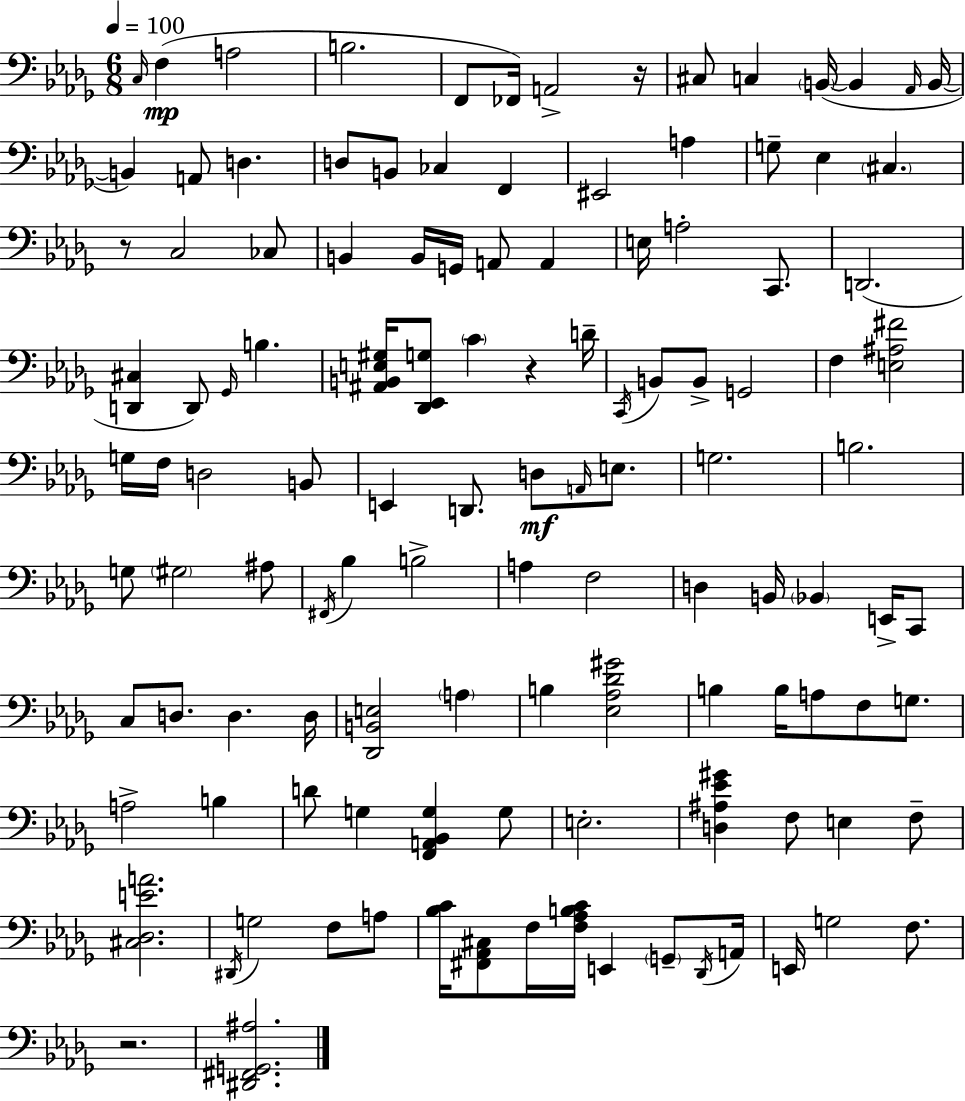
{
  \clef bass
  \numericTimeSignature
  \time 6/8
  \key bes \minor
  \tempo 4 = 100
  \grace { c16 }(\mp f4 a2 | b2. | f,8 fes,16) a,2-> r16 | cis8 c4 \parenthesize b,16~( b,4 \grace { aes,16 } b,16~ | \break b,4) a,8 d4. | d8 b,8 ces4 f,4 | eis,2 a4 | g8-- ees4 \parenthesize cis4. | \break r8 c2 ces8 | b,4 b,16 g,16 a,8 a,4 | e16 a2-. c,8. | d,2.( | \break <d, cis>4 d,8) \grace { ges,16 } b4. | <ais, b, e gis>16 <des, ees, g>8 \parenthesize c'4 r4 d'16-- | \acciaccatura { c,16 } b,8 b,8-> g,2 | f4 <e ais fis'>2 | \break g16 f16 d2 b,8 | e,4 d,8. d8\mf \grace { a,16 } e8. | g2. | b2. | \break g8 \parenthesize gis2 ais8 | \acciaccatura { fis,16 } bes4 b2-> | a4 f2 | d4 b,16 \parenthesize bes,4 e,16-> c,8 | \break c8 d8. d4. d16 | <des, b, e>2 \parenthesize a4 | b4 <ees aes des' gis'>2 | b4 b16 a8 f8 g8. | \break a2-> b4 | d'8 g4 <f, a, bes, g>4 g8 | e2.-. | <d ais ees' gis'>4 f8 e4 f8-- | \break <cis des e' a'>2. | \acciaccatura { dis,16 } g2 f8 a8 | <bes c'>16 <fis, aes, cis>8 f16 <f aes b c'>16 e,4 \parenthesize g,8-- \acciaccatura { des,16 } a,16 | e,16 g2 f8. | \break r2. | <dis, fis, g, ais>2. | \bar "|."
}